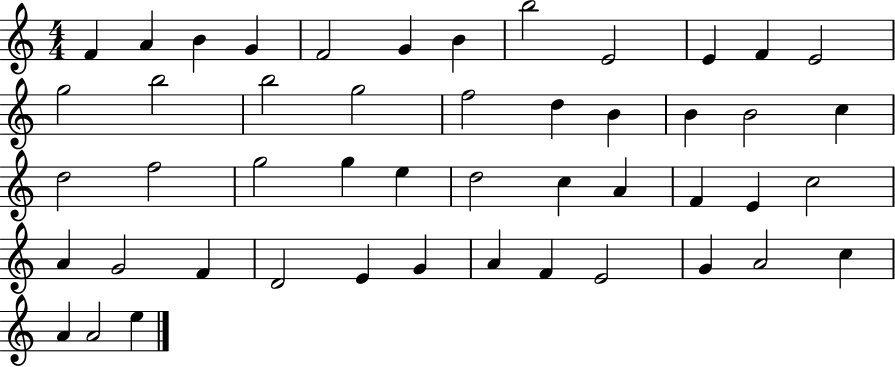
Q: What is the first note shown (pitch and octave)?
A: F4